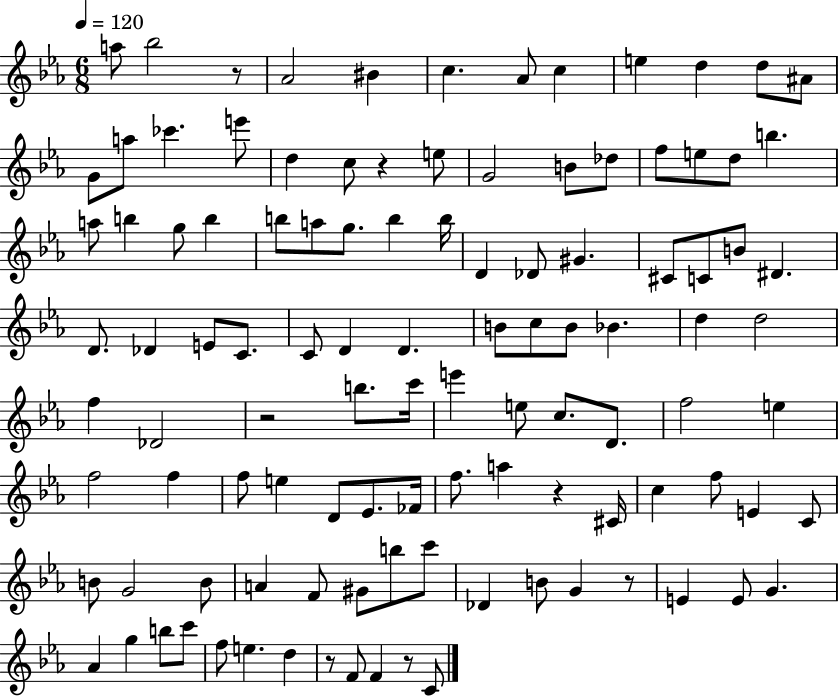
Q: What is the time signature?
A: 6/8